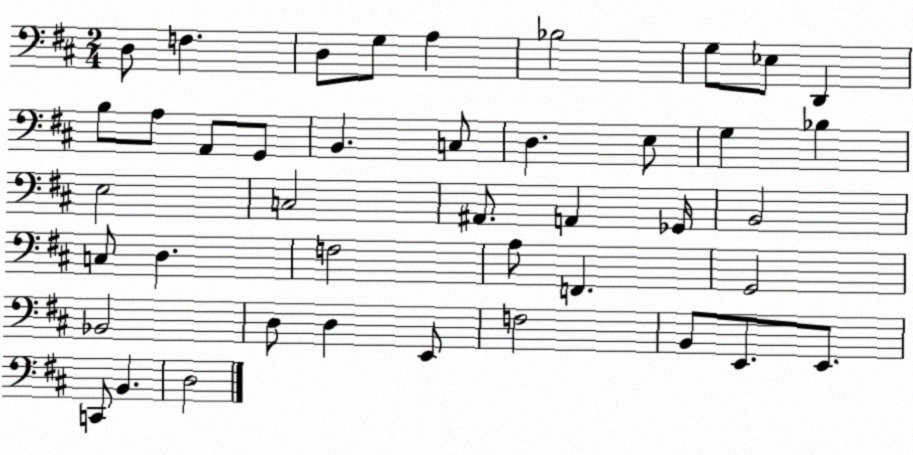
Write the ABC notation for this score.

X:1
T:
M:2/4
L:1/8
K:D clef=bass
D, =F,3 | D, G, A,2 | _B,4 | G, _E, D,,2 |
B, A, A,, G,, | B,,3 =C, | D,3 E, | G,2 _B,2 |
E,4 | =C,4 | ^A,,3/2 =A,,2 _G,,/2 | B,,4 |
=C, D,3 | =F,4 | A, =F,,3 | G,,4 |
_B,,4 | D, D,2 E,, | =F,4 | B,, E,,3/2 E,,3/2 |
=C,, B,,3 | D,4 |]